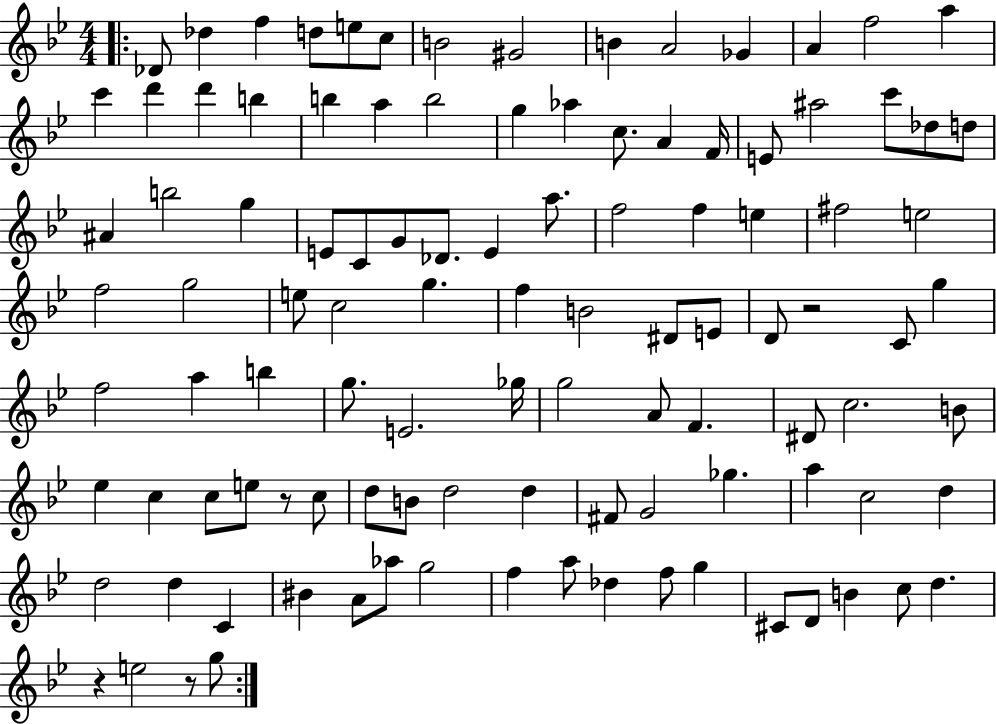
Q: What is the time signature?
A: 4/4